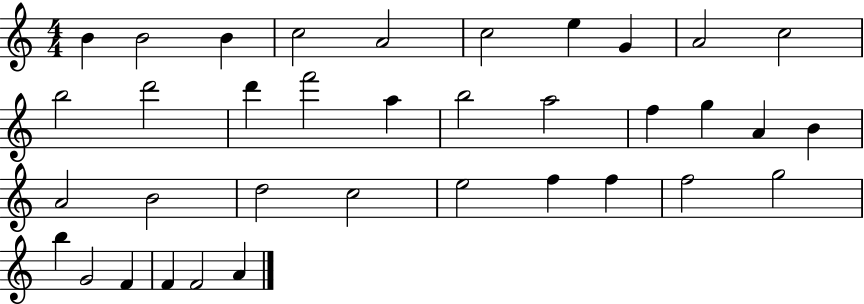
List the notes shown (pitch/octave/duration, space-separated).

B4/q B4/h B4/q C5/h A4/h C5/h E5/q G4/q A4/h C5/h B5/h D6/h D6/q F6/h A5/q B5/h A5/h F5/q G5/q A4/q B4/q A4/h B4/h D5/h C5/h E5/h F5/q F5/q F5/h G5/h B5/q G4/h F4/q F4/q F4/h A4/q